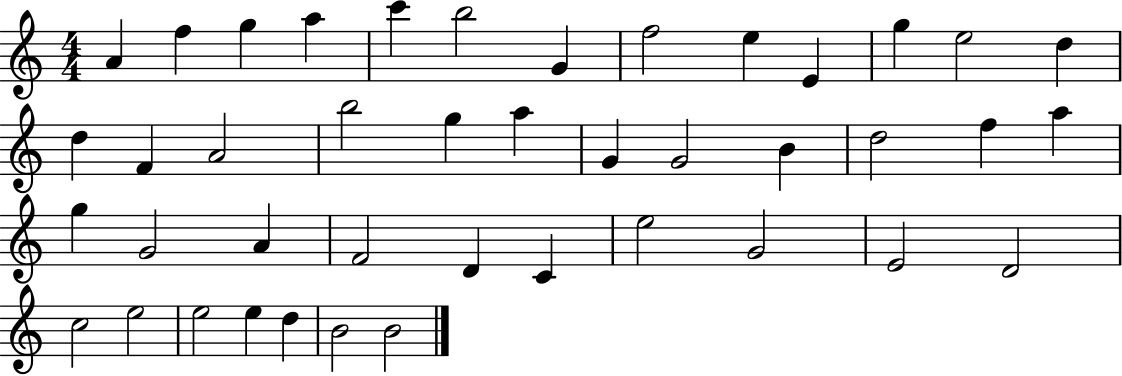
{
  \clef treble
  \numericTimeSignature
  \time 4/4
  \key c \major
  a'4 f''4 g''4 a''4 | c'''4 b''2 g'4 | f''2 e''4 e'4 | g''4 e''2 d''4 | \break d''4 f'4 a'2 | b''2 g''4 a''4 | g'4 g'2 b'4 | d''2 f''4 a''4 | \break g''4 g'2 a'4 | f'2 d'4 c'4 | e''2 g'2 | e'2 d'2 | \break c''2 e''2 | e''2 e''4 d''4 | b'2 b'2 | \bar "|."
}